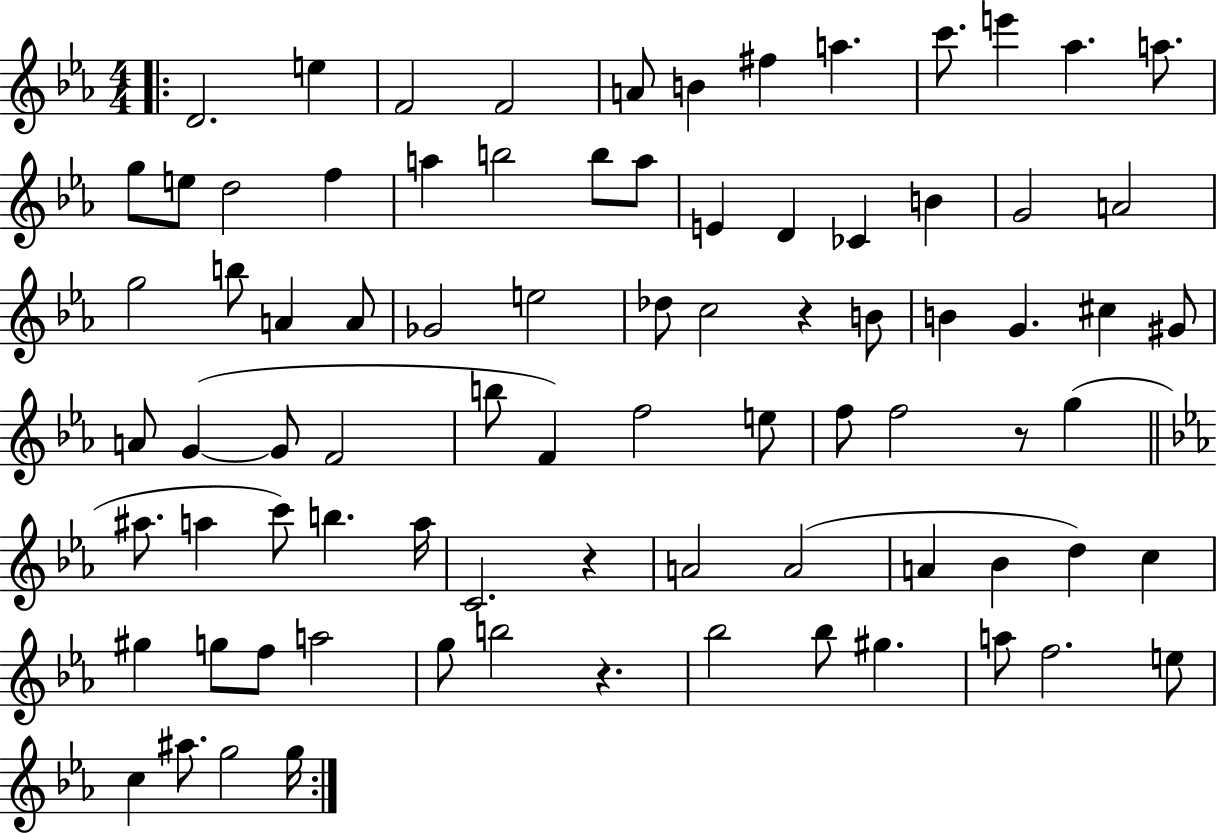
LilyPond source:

{
  \clef treble
  \numericTimeSignature
  \time 4/4
  \key ees \major
  \repeat volta 2 { \bar ".|:" d'2. e''4 | f'2 f'2 | a'8 b'4 fis''4 a''4. | c'''8. e'''4 aes''4. a''8. | \break g''8 e''8 d''2 f''4 | a''4 b''2 b''8 a''8 | e'4 d'4 ces'4 b'4 | g'2 a'2 | \break g''2 b''8 a'4 a'8 | ges'2 e''2 | des''8 c''2 r4 b'8 | b'4 g'4. cis''4 gis'8 | \break a'8 g'4~( g'8 f'2 | b''8 f'4) f''2 e''8 | f''8 f''2 r8 g''4( | \bar "||" \break \key ees \major ais''8. a''4 c'''8) b''4. a''16 | c'2. r4 | a'2 a'2( | a'4 bes'4 d''4) c''4 | \break gis''4 g''8 f''8 a''2 | g''8 b''2 r4. | bes''2 bes''8 gis''4. | a''8 f''2. e''8 | \break c''4 ais''8. g''2 g''16 | }
}